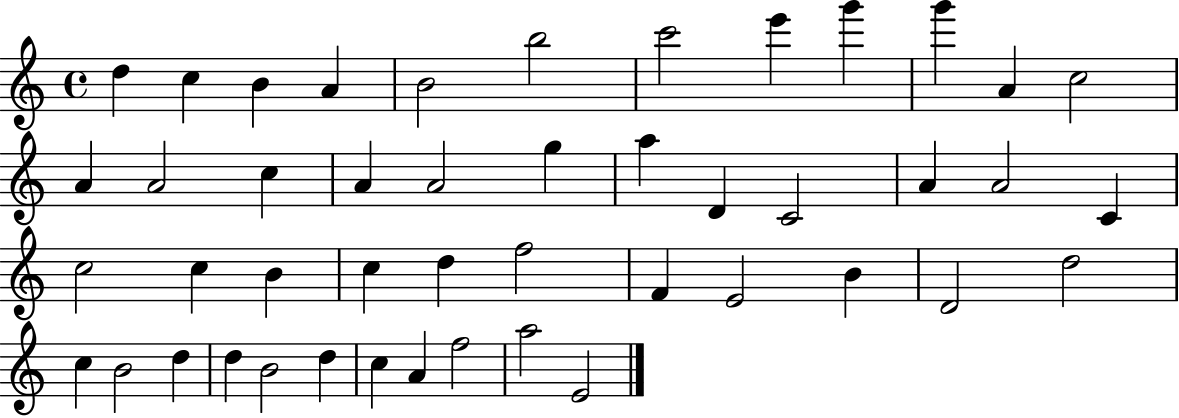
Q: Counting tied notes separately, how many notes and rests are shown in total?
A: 46